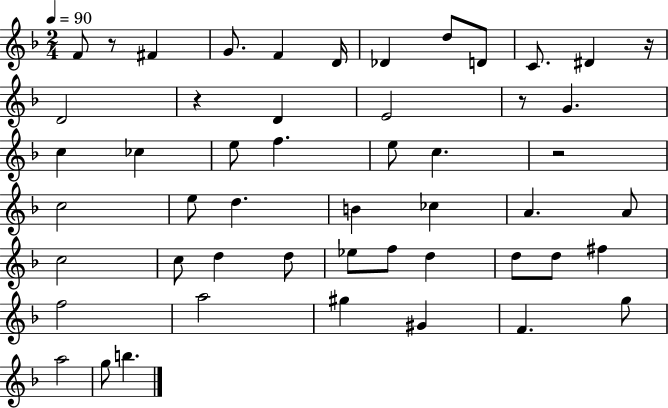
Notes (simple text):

F4/e R/e F#4/q G4/e. F4/q D4/s Db4/q D5/e D4/e C4/e. D#4/q R/s D4/h R/q D4/q E4/h R/e G4/q. C5/q Cb5/q E5/e F5/q. E5/e C5/q. R/h C5/h E5/e D5/q. B4/q Cb5/q A4/q. A4/e C5/h C5/e D5/q D5/e Eb5/e F5/e D5/q D5/e D5/e F#5/q F5/h A5/h G#5/q G#4/q F4/q. G5/e A5/h G5/e B5/q.